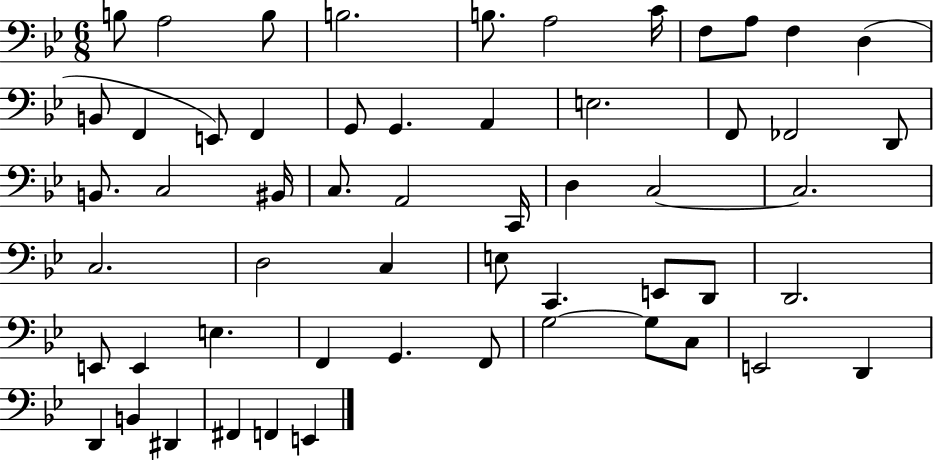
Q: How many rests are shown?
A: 0